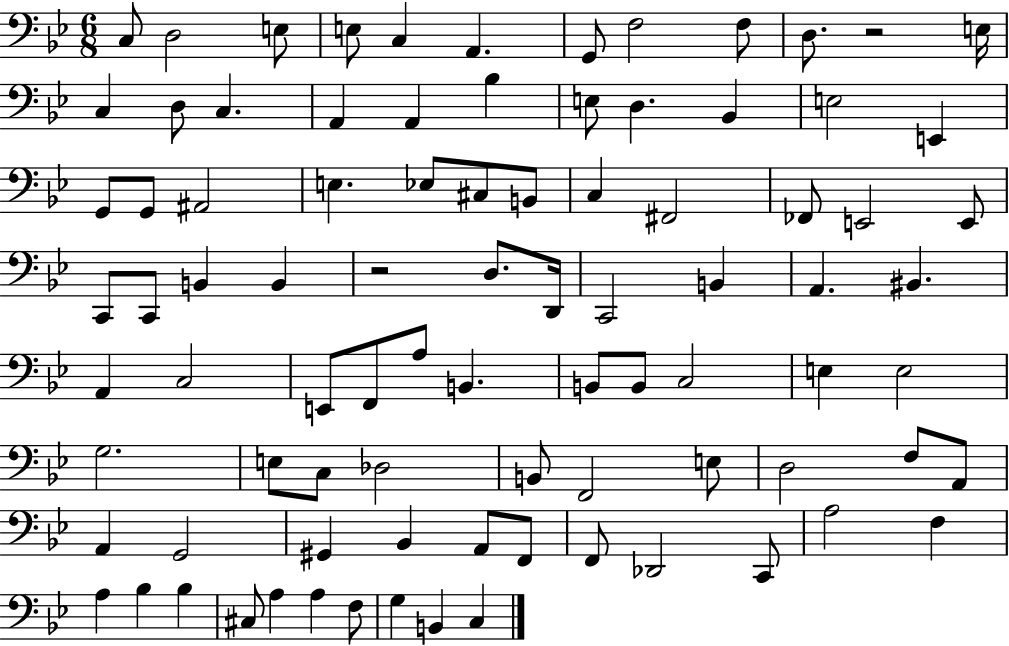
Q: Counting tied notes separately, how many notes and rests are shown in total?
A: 88